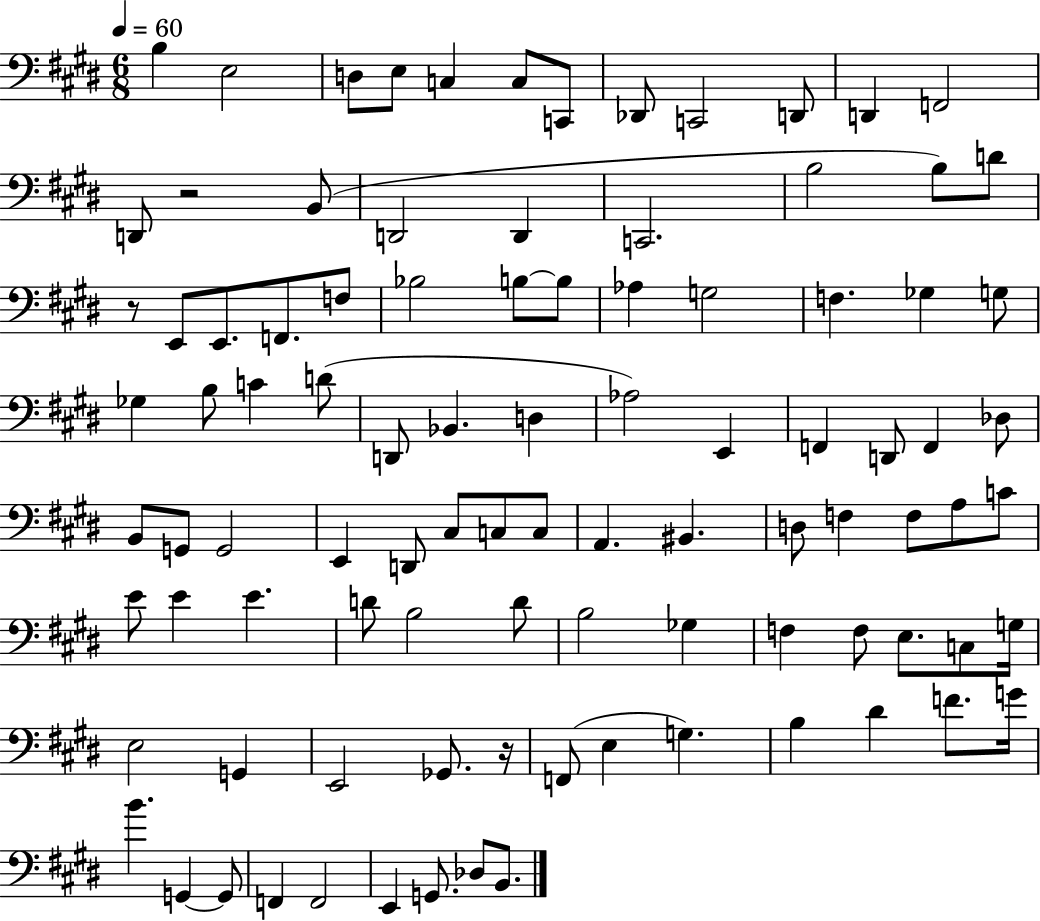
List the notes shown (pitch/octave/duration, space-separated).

B3/q E3/h D3/e E3/e C3/q C3/e C2/e Db2/e C2/h D2/e D2/q F2/h D2/e R/h B2/e D2/h D2/q C2/h. B3/h B3/e D4/e R/e E2/e E2/e. F2/e. F3/e Bb3/h B3/e B3/e Ab3/q G3/h F3/q. Gb3/q G3/e Gb3/q B3/e C4/q D4/e D2/e Bb2/q. D3/q Ab3/h E2/q F2/q D2/e F2/q Db3/e B2/e G2/e G2/h E2/q D2/e C#3/e C3/e C3/e A2/q. B#2/q. D3/e F3/q F3/e A3/e C4/e E4/e E4/q E4/q. D4/e B3/h D4/e B3/h Gb3/q F3/q F3/e E3/e. C3/e G3/s E3/h G2/q E2/h Gb2/e. R/s F2/e E3/q G3/q. B3/q D#4/q F4/e. G4/s B4/q. G2/q G2/e F2/q F2/h E2/q G2/e. Db3/e B2/e.